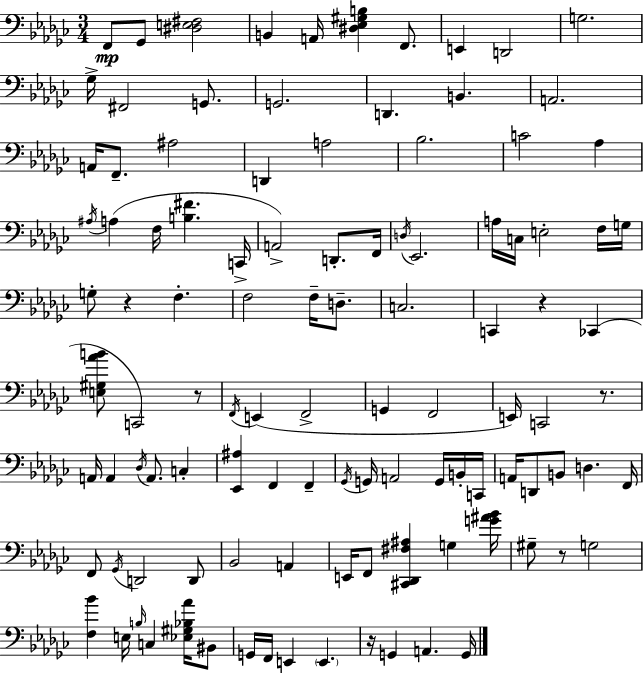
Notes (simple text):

F2/e Gb2/e [D#3,E3,F#3]/h B2/q A2/s [D#3,Eb3,G#3,B3]/q F2/e. E2/q D2/h G3/h. Gb3/s F#2/h G2/e. G2/h. D2/q. B2/q. A2/h. A2/s F2/e. A#3/h D2/q A3/h Bb3/h. C4/h Ab3/q {A#3/s} A3/q F3/s [B3,F#4]/q. C2/s A2/h D2/e. F2/s {D3/s} Eb2/h. A3/s C3/s E3/h F3/s G3/s G3/e R/q F3/q. F3/h F3/s D3/e. C3/h. C2/q R/q Cb2/q [E3,G#3,Ab4,B4]/e C2/h R/e {F2/s} E2/q F2/h G2/q F2/h E2/s C2/h R/e. A2/s A2/q {Db3/s} A2/e. C3/q [Eb2,A#3]/q F2/q F2/q {Gb2/s} G2/s A2/h G2/s B2/s C2/s A2/s D2/e B2/e D3/q. F2/s F2/e {Gb2/s} D2/h D2/e Bb2/h A2/q E2/s F2/e [C#2,Db2,F#3,A#3]/q G3/q [G4,A#4,Bb4]/s G#3/e R/e G3/h [F3,Bb4]/q E3/s {B3/s} C3/q [Eb3,G#3,Bb3,Ab4]/s B#2/e G2/s F2/s E2/q E2/q. R/s G2/q A2/q. G2/s